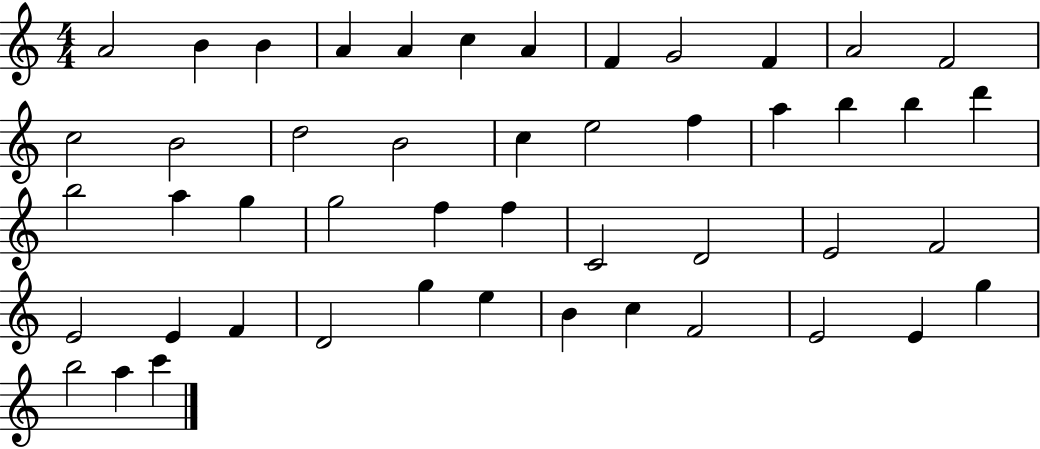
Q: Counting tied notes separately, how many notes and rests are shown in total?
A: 48